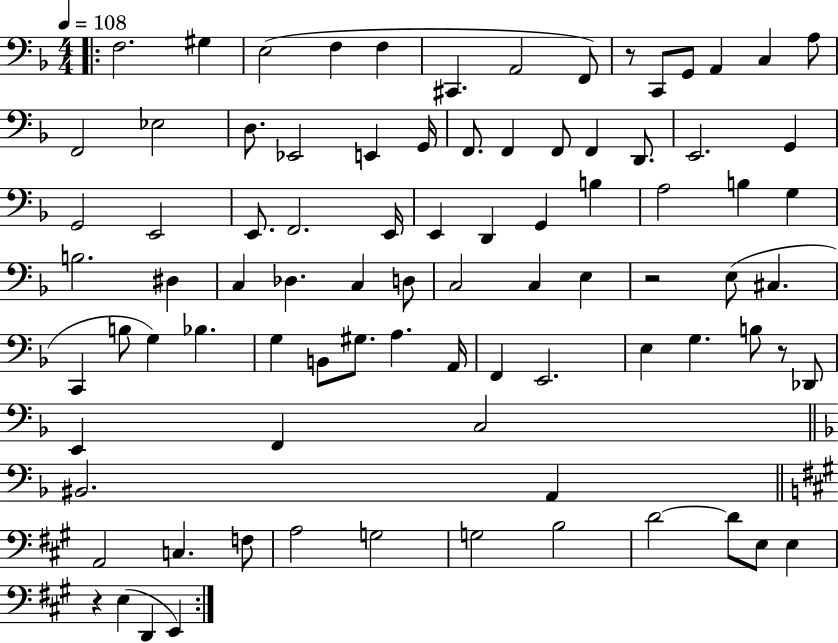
F3/h. G#3/q E3/h F3/q F3/q C#2/q. A2/h F2/e R/e C2/e G2/e A2/q C3/q A3/e F2/h Eb3/h D3/e. Eb2/h E2/q G2/s F2/e. F2/q F2/e F2/q D2/e. E2/h. G2/q G2/h E2/h E2/e. F2/h. E2/s E2/q D2/q G2/q B3/q A3/h B3/q G3/q B3/h. D#3/q C3/q Db3/q. C3/q D3/e C3/h C3/q E3/q R/h E3/e C#3/q. C2/q B3/e G3/q Bb3/q. G3/q B2/e G#3/e. A3/q. A2/s F2/q E2/h. E3/q G3/q. B3/e R/e Db2/e E2/q F2/q C3/h B#2/h. A2/q A2/h C3/q. F3/e A3/h G3/h G3/h B3/h D4/h D4/e E3/e E3/q R/q E3/q D2/q E2/q